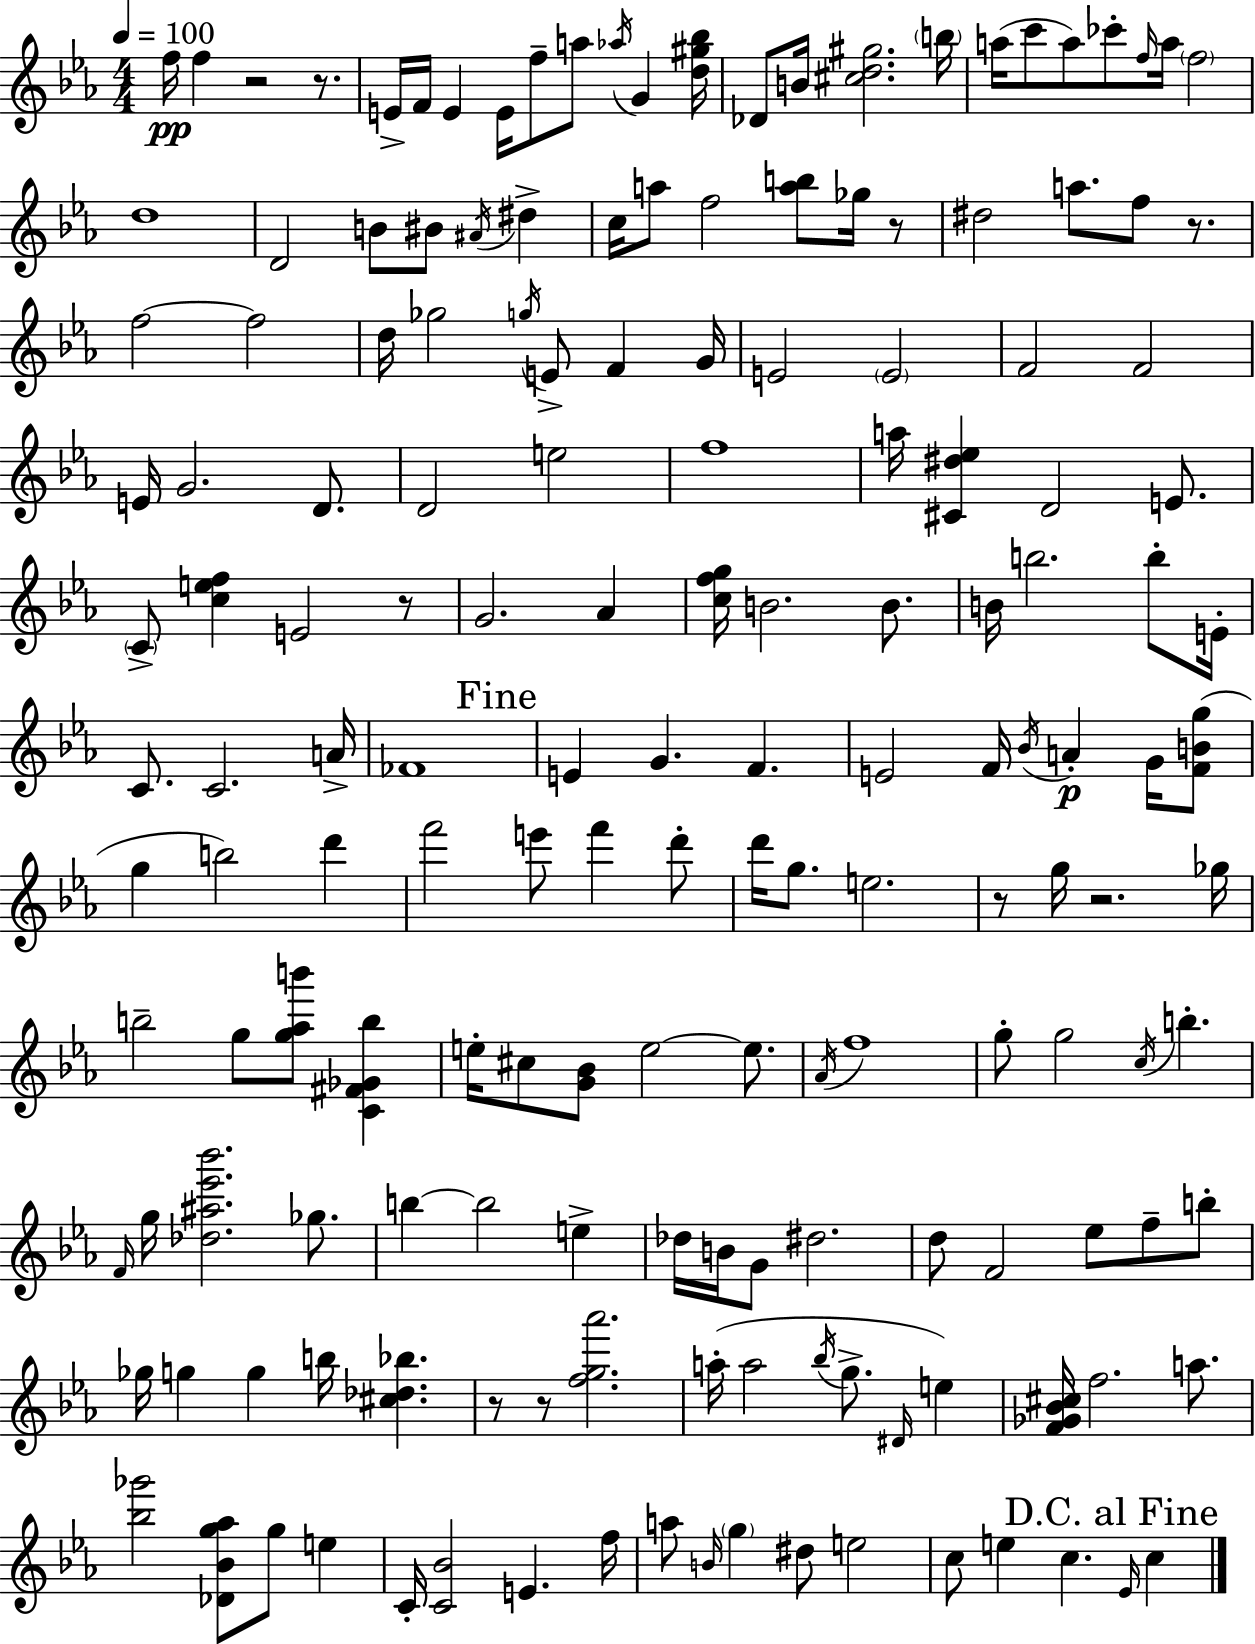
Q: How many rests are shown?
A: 9